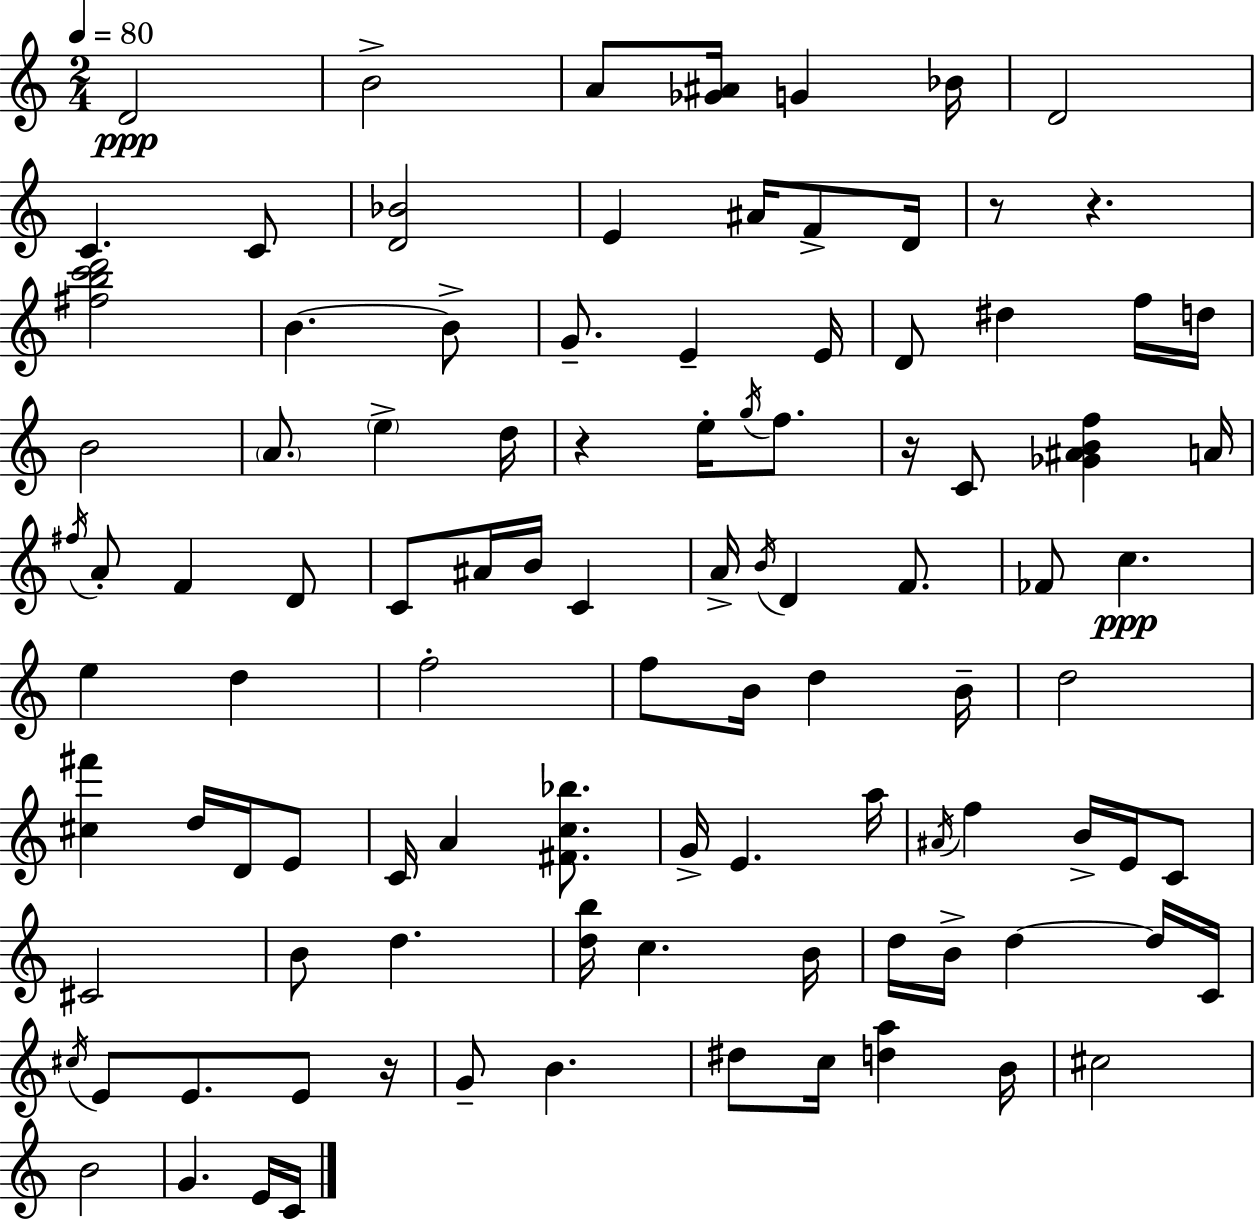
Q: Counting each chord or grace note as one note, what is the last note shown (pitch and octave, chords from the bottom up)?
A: C4